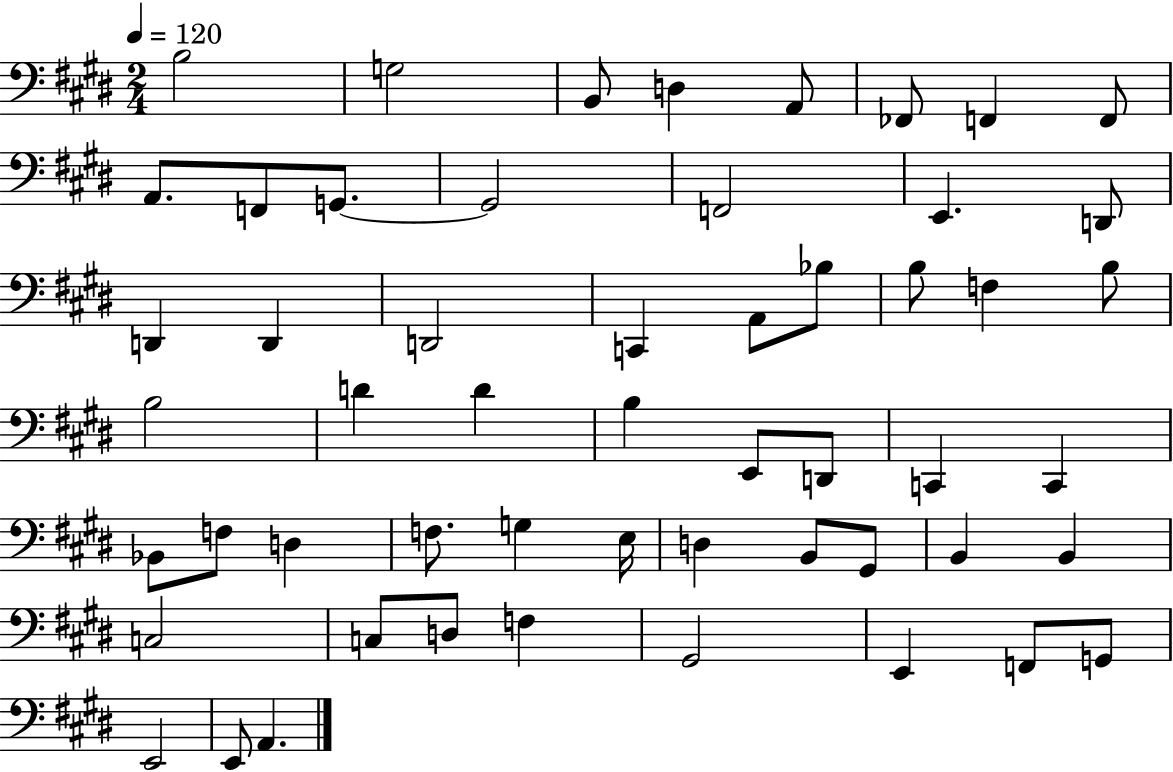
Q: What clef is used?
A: bass